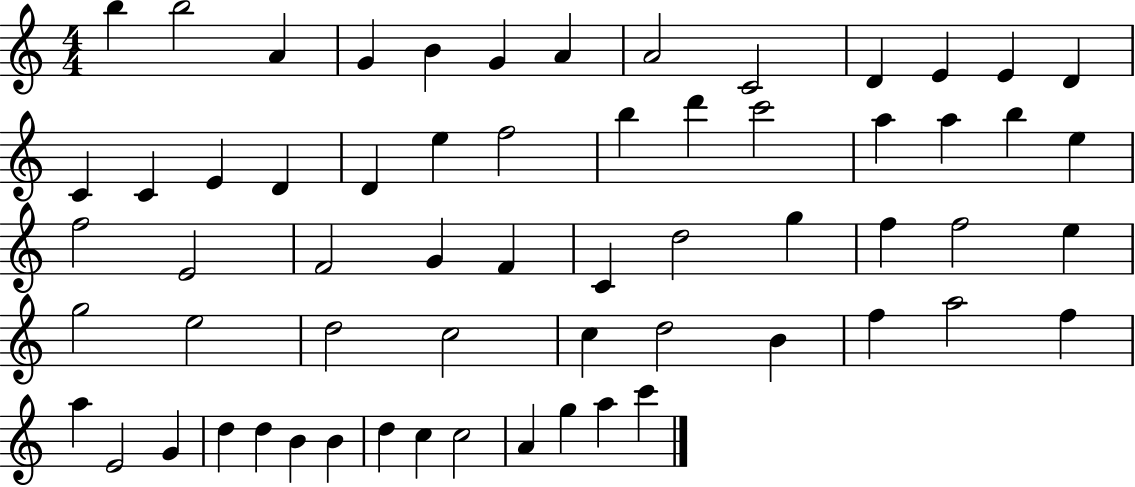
{
  \clef treble
  \numericTimeSignature
  \time 4/4
  \key c \major
  b''4 b''2 a'4 | g'4 b'4 g'4 a'4 | a'2 c'2 | d'4 e'4 e'4 d'4 | \break c'4 c'4 e'4 d'4 | d'4 e''4 f''2 | b''4 d'''4 c'''2 | a''4 a''4 b''4 e''4 | \break f''2 e'2 | f'2 g'4 f'4 | c'4 d''2 g''4 | f''4 f''2 e''4 | \break g''2 e''2 | d''2 c''2 | c''4 d''2 b'4 | f''4 a''2 f''4 | \break a''4 e'2 g'4 | d''4 d''4 b'4 b'4 | d''4 c''4 c''2 | a'4 g''4 a''4 c'''4 | \break \bar "|."
}